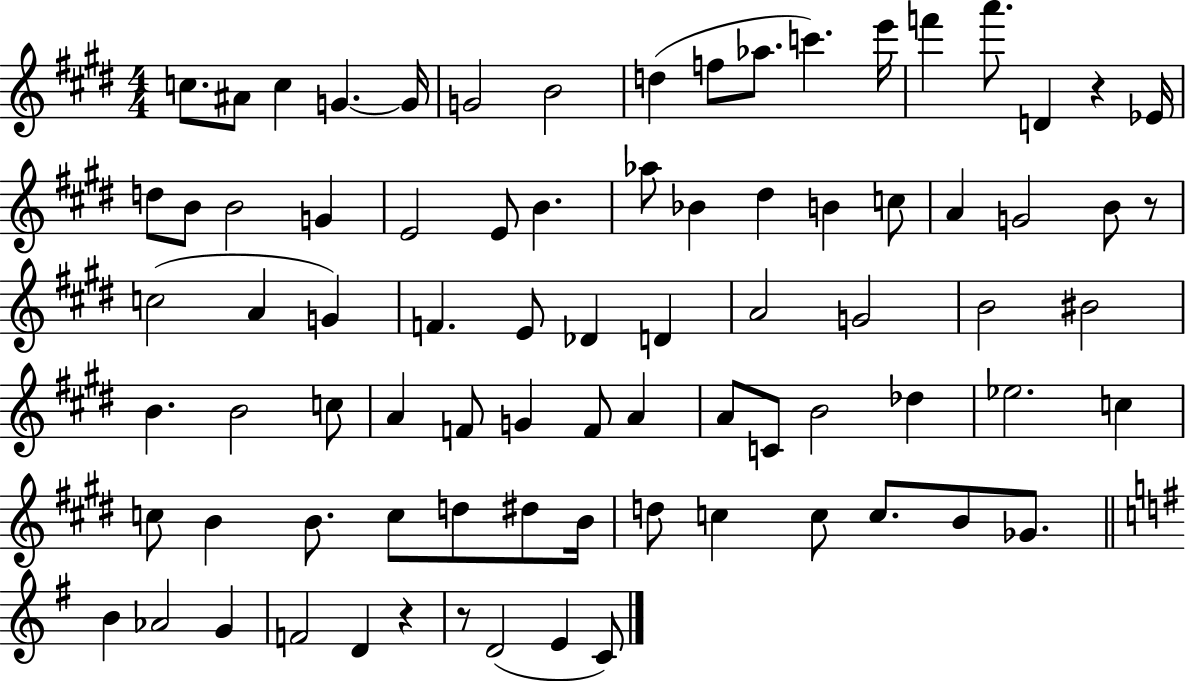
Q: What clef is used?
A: treble